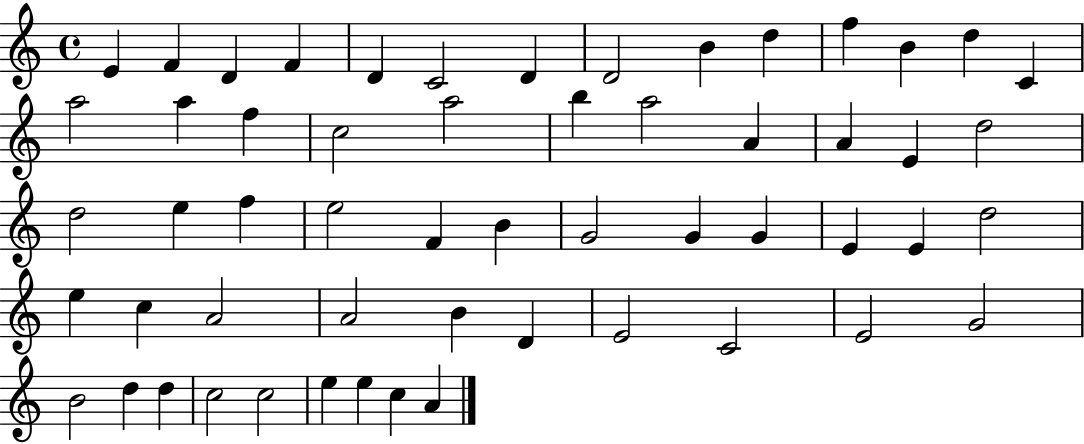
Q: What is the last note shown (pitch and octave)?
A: A4